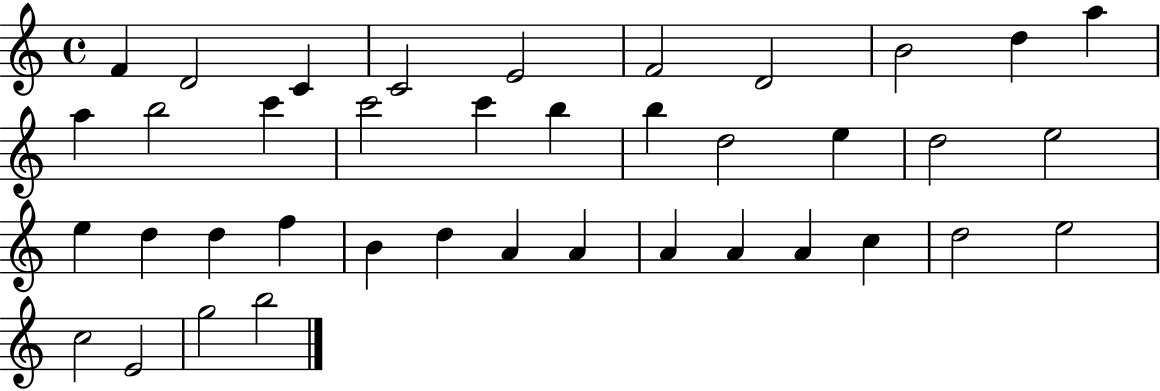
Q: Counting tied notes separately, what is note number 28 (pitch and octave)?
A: A4